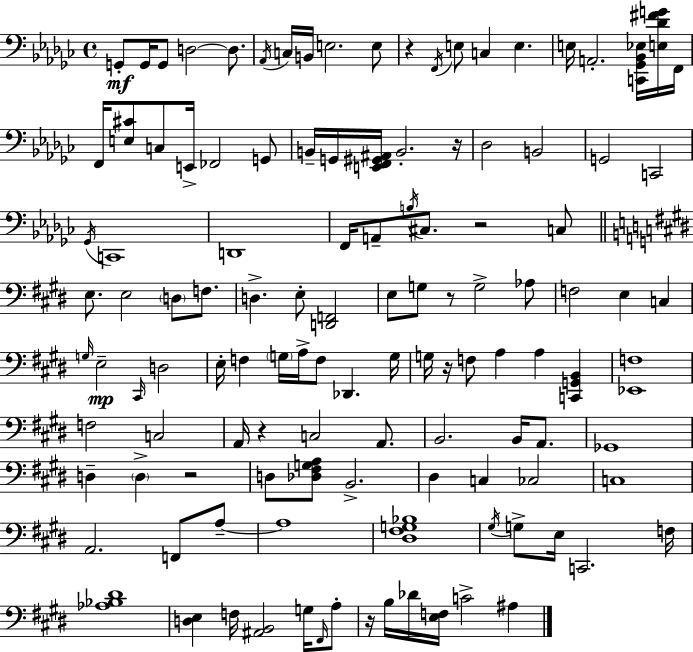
G2/e G2/s G2/e D3/h D3/e. {Ab2/s} C3/s B2/s E3/h. E3/e R/q {F2/s} E3/e C3/q E3/q. E3/s A2/h. [C2,Gb2,Bb2,Eb3]/s [E3,Db4,F#4,G4]/s F2/s F2/s [E3,C#4]/e C3/e E2/s Fb2/h G2/e B2/s G2/s [E2,F2,G#2,A#2]/s B2/h. R/s Db3/h B2/h G2/h C2/h {Gb2/s} C2/w D2/w F2/s A2/e {B3/s} C#3/e. R/h C3/e E3/e. E3/h D3/e F3/e. D3/q. E3/e [D2,F2]/h E3/e G3/e R/e G3/h Ab3/e F3/h E3/q C3/q {G3/s} E3/h {C#2/s} D3/h E3/s F3/q G3/s A3/s F3/e Db2/q. G3/s G3/s R/s F3/e A3/q A3/q [C2,G2,B2]/q [Eb2,F3]/w F3/h C3/h A2/s R/q C3/h A2/e. B2/h. B2/s A2/e. Gb2/w D3/q D3/q R/h D3/e [Db3,F#3,G3,A3]/e B2/h. D#3/q C3/q Cb3/h C3/w A2/h. F2/e A3/e A3/w [D#3,F#3,G3,Bb3]/w {G#3/s} G3/e E3/s C2/h. F3/s [Ab3,Bb3,D#4]/w [D3,E3]/q F3/s [A#2,B2]/h G3/s {F#2/s} A3/e R/s B3/s Db4/s [E3,F3]/s C4/h A#3/q